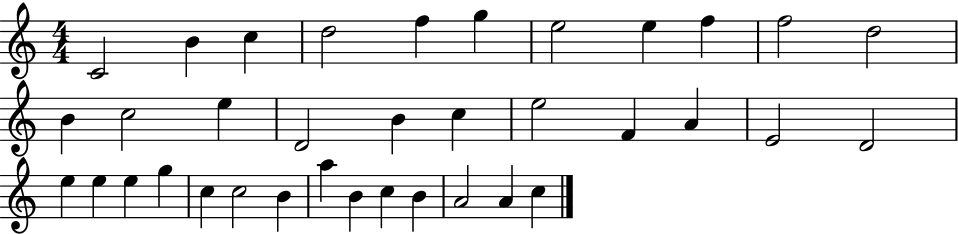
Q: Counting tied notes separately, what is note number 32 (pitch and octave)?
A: C5